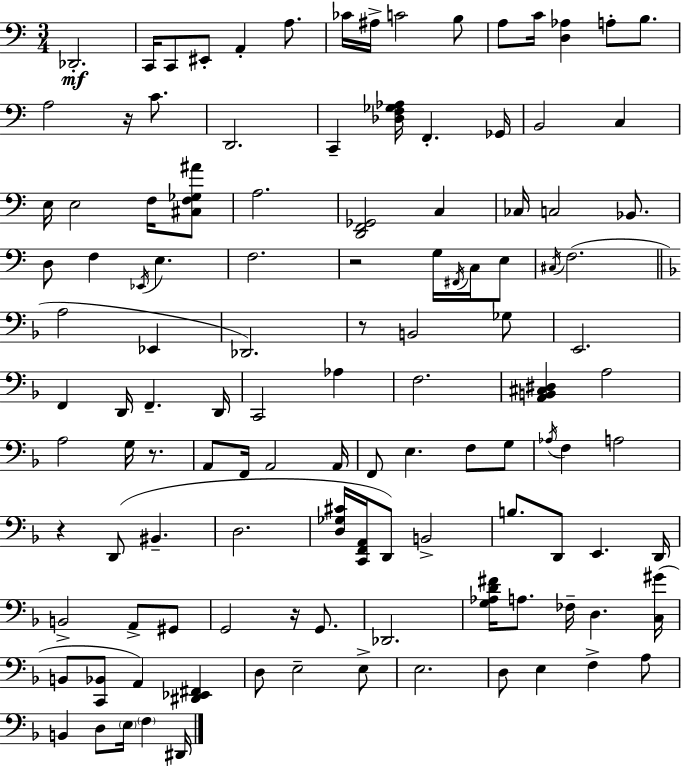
{
  \clef bass
  \numericTimeSignature
  \time 3/4
  \key c \major
  des,2.-.\mf | c,16 c,8 eis,8-. a,4-. a8. | ces'16 ais16-> c'2 b8 | a8 c'16 <d aes>4 a8-. b8. | \break a2 r16 c'8. | d,2. | c,4-- <des f ges aes>16 f,4.-. ges,16 | b,2 c4 | \break e16 e2 f16 <cis f ges ais'>8 | a2. | <d, f, ges,>2 c4 | ces16 c2 bes,8. | \break d8 f4 \acciaccatura { ees,16 } e4. | f2. | r2 g16 \acciaccatura { fis,16 } c16 e8 | \acciaccatura { cis16 } f2.( | \break \bar "||" \break \key d \minor a2 ees,4 | des,2.) | r8 b,2 ges8 | e,2. | \break f,4 d,16 f,4.-- d,16 | c,2 aes4 | f2. | <a, b, cis dis>4 a2 | \break a2 g16 r8. | a,8 f,16 a,2 a,16 | f,8 e4. f8 g8 | \acciaccatura { aes16 } f4 a2 | \break r4 d,8( bis,4.-- | d2. | <d ges cis'>16 <c, f, a,>16 d,8) b,2-> | b8. d,8 e,4. d,16 | \break b,2-> a,8-> gis,8 | g,2 r16 g,8. | des,2. | <g aes d' fis'>16 a8. fes16-- d4. <c gis'>16( | \break b,8 <c, bes,>8 a,4) <dis, ees, fis,>4 | d8 e2-- e8-> | e2. | d8 e4 f4-> a8 | \break b,4 d8 \parenthesize e16 \parenthesize f4 dis,16 | \bar "|."
}